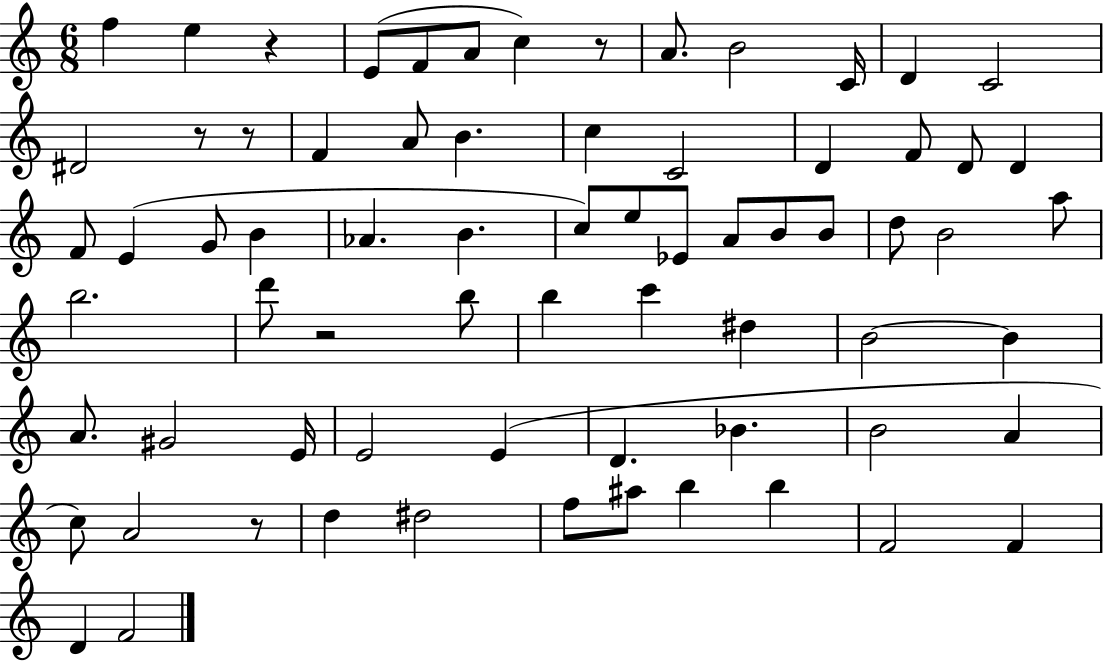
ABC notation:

X:1
T:
M:6/8
L:1/8
K:C
f2 e2 z2 | (E F A c2) z | A3/2 B4 C/2 | D2 C4 |
^D4 z z | F2 A B3 | c2 C4 | D2 F D D2 |
F (E2 G B2 | _A3 B3 | c) e _E A B B | d B4 a |
b6 | d' z4 b | b2 c'2 ^d2 | B4- B2 |
A3/2 ^G4 E/2 | E4 (E2 | D3 _B3 | B4 A2 |
c) A4 z | d2 ^d4 | f ^a b2 b2 | F4 F2 |
D2 F4 |]